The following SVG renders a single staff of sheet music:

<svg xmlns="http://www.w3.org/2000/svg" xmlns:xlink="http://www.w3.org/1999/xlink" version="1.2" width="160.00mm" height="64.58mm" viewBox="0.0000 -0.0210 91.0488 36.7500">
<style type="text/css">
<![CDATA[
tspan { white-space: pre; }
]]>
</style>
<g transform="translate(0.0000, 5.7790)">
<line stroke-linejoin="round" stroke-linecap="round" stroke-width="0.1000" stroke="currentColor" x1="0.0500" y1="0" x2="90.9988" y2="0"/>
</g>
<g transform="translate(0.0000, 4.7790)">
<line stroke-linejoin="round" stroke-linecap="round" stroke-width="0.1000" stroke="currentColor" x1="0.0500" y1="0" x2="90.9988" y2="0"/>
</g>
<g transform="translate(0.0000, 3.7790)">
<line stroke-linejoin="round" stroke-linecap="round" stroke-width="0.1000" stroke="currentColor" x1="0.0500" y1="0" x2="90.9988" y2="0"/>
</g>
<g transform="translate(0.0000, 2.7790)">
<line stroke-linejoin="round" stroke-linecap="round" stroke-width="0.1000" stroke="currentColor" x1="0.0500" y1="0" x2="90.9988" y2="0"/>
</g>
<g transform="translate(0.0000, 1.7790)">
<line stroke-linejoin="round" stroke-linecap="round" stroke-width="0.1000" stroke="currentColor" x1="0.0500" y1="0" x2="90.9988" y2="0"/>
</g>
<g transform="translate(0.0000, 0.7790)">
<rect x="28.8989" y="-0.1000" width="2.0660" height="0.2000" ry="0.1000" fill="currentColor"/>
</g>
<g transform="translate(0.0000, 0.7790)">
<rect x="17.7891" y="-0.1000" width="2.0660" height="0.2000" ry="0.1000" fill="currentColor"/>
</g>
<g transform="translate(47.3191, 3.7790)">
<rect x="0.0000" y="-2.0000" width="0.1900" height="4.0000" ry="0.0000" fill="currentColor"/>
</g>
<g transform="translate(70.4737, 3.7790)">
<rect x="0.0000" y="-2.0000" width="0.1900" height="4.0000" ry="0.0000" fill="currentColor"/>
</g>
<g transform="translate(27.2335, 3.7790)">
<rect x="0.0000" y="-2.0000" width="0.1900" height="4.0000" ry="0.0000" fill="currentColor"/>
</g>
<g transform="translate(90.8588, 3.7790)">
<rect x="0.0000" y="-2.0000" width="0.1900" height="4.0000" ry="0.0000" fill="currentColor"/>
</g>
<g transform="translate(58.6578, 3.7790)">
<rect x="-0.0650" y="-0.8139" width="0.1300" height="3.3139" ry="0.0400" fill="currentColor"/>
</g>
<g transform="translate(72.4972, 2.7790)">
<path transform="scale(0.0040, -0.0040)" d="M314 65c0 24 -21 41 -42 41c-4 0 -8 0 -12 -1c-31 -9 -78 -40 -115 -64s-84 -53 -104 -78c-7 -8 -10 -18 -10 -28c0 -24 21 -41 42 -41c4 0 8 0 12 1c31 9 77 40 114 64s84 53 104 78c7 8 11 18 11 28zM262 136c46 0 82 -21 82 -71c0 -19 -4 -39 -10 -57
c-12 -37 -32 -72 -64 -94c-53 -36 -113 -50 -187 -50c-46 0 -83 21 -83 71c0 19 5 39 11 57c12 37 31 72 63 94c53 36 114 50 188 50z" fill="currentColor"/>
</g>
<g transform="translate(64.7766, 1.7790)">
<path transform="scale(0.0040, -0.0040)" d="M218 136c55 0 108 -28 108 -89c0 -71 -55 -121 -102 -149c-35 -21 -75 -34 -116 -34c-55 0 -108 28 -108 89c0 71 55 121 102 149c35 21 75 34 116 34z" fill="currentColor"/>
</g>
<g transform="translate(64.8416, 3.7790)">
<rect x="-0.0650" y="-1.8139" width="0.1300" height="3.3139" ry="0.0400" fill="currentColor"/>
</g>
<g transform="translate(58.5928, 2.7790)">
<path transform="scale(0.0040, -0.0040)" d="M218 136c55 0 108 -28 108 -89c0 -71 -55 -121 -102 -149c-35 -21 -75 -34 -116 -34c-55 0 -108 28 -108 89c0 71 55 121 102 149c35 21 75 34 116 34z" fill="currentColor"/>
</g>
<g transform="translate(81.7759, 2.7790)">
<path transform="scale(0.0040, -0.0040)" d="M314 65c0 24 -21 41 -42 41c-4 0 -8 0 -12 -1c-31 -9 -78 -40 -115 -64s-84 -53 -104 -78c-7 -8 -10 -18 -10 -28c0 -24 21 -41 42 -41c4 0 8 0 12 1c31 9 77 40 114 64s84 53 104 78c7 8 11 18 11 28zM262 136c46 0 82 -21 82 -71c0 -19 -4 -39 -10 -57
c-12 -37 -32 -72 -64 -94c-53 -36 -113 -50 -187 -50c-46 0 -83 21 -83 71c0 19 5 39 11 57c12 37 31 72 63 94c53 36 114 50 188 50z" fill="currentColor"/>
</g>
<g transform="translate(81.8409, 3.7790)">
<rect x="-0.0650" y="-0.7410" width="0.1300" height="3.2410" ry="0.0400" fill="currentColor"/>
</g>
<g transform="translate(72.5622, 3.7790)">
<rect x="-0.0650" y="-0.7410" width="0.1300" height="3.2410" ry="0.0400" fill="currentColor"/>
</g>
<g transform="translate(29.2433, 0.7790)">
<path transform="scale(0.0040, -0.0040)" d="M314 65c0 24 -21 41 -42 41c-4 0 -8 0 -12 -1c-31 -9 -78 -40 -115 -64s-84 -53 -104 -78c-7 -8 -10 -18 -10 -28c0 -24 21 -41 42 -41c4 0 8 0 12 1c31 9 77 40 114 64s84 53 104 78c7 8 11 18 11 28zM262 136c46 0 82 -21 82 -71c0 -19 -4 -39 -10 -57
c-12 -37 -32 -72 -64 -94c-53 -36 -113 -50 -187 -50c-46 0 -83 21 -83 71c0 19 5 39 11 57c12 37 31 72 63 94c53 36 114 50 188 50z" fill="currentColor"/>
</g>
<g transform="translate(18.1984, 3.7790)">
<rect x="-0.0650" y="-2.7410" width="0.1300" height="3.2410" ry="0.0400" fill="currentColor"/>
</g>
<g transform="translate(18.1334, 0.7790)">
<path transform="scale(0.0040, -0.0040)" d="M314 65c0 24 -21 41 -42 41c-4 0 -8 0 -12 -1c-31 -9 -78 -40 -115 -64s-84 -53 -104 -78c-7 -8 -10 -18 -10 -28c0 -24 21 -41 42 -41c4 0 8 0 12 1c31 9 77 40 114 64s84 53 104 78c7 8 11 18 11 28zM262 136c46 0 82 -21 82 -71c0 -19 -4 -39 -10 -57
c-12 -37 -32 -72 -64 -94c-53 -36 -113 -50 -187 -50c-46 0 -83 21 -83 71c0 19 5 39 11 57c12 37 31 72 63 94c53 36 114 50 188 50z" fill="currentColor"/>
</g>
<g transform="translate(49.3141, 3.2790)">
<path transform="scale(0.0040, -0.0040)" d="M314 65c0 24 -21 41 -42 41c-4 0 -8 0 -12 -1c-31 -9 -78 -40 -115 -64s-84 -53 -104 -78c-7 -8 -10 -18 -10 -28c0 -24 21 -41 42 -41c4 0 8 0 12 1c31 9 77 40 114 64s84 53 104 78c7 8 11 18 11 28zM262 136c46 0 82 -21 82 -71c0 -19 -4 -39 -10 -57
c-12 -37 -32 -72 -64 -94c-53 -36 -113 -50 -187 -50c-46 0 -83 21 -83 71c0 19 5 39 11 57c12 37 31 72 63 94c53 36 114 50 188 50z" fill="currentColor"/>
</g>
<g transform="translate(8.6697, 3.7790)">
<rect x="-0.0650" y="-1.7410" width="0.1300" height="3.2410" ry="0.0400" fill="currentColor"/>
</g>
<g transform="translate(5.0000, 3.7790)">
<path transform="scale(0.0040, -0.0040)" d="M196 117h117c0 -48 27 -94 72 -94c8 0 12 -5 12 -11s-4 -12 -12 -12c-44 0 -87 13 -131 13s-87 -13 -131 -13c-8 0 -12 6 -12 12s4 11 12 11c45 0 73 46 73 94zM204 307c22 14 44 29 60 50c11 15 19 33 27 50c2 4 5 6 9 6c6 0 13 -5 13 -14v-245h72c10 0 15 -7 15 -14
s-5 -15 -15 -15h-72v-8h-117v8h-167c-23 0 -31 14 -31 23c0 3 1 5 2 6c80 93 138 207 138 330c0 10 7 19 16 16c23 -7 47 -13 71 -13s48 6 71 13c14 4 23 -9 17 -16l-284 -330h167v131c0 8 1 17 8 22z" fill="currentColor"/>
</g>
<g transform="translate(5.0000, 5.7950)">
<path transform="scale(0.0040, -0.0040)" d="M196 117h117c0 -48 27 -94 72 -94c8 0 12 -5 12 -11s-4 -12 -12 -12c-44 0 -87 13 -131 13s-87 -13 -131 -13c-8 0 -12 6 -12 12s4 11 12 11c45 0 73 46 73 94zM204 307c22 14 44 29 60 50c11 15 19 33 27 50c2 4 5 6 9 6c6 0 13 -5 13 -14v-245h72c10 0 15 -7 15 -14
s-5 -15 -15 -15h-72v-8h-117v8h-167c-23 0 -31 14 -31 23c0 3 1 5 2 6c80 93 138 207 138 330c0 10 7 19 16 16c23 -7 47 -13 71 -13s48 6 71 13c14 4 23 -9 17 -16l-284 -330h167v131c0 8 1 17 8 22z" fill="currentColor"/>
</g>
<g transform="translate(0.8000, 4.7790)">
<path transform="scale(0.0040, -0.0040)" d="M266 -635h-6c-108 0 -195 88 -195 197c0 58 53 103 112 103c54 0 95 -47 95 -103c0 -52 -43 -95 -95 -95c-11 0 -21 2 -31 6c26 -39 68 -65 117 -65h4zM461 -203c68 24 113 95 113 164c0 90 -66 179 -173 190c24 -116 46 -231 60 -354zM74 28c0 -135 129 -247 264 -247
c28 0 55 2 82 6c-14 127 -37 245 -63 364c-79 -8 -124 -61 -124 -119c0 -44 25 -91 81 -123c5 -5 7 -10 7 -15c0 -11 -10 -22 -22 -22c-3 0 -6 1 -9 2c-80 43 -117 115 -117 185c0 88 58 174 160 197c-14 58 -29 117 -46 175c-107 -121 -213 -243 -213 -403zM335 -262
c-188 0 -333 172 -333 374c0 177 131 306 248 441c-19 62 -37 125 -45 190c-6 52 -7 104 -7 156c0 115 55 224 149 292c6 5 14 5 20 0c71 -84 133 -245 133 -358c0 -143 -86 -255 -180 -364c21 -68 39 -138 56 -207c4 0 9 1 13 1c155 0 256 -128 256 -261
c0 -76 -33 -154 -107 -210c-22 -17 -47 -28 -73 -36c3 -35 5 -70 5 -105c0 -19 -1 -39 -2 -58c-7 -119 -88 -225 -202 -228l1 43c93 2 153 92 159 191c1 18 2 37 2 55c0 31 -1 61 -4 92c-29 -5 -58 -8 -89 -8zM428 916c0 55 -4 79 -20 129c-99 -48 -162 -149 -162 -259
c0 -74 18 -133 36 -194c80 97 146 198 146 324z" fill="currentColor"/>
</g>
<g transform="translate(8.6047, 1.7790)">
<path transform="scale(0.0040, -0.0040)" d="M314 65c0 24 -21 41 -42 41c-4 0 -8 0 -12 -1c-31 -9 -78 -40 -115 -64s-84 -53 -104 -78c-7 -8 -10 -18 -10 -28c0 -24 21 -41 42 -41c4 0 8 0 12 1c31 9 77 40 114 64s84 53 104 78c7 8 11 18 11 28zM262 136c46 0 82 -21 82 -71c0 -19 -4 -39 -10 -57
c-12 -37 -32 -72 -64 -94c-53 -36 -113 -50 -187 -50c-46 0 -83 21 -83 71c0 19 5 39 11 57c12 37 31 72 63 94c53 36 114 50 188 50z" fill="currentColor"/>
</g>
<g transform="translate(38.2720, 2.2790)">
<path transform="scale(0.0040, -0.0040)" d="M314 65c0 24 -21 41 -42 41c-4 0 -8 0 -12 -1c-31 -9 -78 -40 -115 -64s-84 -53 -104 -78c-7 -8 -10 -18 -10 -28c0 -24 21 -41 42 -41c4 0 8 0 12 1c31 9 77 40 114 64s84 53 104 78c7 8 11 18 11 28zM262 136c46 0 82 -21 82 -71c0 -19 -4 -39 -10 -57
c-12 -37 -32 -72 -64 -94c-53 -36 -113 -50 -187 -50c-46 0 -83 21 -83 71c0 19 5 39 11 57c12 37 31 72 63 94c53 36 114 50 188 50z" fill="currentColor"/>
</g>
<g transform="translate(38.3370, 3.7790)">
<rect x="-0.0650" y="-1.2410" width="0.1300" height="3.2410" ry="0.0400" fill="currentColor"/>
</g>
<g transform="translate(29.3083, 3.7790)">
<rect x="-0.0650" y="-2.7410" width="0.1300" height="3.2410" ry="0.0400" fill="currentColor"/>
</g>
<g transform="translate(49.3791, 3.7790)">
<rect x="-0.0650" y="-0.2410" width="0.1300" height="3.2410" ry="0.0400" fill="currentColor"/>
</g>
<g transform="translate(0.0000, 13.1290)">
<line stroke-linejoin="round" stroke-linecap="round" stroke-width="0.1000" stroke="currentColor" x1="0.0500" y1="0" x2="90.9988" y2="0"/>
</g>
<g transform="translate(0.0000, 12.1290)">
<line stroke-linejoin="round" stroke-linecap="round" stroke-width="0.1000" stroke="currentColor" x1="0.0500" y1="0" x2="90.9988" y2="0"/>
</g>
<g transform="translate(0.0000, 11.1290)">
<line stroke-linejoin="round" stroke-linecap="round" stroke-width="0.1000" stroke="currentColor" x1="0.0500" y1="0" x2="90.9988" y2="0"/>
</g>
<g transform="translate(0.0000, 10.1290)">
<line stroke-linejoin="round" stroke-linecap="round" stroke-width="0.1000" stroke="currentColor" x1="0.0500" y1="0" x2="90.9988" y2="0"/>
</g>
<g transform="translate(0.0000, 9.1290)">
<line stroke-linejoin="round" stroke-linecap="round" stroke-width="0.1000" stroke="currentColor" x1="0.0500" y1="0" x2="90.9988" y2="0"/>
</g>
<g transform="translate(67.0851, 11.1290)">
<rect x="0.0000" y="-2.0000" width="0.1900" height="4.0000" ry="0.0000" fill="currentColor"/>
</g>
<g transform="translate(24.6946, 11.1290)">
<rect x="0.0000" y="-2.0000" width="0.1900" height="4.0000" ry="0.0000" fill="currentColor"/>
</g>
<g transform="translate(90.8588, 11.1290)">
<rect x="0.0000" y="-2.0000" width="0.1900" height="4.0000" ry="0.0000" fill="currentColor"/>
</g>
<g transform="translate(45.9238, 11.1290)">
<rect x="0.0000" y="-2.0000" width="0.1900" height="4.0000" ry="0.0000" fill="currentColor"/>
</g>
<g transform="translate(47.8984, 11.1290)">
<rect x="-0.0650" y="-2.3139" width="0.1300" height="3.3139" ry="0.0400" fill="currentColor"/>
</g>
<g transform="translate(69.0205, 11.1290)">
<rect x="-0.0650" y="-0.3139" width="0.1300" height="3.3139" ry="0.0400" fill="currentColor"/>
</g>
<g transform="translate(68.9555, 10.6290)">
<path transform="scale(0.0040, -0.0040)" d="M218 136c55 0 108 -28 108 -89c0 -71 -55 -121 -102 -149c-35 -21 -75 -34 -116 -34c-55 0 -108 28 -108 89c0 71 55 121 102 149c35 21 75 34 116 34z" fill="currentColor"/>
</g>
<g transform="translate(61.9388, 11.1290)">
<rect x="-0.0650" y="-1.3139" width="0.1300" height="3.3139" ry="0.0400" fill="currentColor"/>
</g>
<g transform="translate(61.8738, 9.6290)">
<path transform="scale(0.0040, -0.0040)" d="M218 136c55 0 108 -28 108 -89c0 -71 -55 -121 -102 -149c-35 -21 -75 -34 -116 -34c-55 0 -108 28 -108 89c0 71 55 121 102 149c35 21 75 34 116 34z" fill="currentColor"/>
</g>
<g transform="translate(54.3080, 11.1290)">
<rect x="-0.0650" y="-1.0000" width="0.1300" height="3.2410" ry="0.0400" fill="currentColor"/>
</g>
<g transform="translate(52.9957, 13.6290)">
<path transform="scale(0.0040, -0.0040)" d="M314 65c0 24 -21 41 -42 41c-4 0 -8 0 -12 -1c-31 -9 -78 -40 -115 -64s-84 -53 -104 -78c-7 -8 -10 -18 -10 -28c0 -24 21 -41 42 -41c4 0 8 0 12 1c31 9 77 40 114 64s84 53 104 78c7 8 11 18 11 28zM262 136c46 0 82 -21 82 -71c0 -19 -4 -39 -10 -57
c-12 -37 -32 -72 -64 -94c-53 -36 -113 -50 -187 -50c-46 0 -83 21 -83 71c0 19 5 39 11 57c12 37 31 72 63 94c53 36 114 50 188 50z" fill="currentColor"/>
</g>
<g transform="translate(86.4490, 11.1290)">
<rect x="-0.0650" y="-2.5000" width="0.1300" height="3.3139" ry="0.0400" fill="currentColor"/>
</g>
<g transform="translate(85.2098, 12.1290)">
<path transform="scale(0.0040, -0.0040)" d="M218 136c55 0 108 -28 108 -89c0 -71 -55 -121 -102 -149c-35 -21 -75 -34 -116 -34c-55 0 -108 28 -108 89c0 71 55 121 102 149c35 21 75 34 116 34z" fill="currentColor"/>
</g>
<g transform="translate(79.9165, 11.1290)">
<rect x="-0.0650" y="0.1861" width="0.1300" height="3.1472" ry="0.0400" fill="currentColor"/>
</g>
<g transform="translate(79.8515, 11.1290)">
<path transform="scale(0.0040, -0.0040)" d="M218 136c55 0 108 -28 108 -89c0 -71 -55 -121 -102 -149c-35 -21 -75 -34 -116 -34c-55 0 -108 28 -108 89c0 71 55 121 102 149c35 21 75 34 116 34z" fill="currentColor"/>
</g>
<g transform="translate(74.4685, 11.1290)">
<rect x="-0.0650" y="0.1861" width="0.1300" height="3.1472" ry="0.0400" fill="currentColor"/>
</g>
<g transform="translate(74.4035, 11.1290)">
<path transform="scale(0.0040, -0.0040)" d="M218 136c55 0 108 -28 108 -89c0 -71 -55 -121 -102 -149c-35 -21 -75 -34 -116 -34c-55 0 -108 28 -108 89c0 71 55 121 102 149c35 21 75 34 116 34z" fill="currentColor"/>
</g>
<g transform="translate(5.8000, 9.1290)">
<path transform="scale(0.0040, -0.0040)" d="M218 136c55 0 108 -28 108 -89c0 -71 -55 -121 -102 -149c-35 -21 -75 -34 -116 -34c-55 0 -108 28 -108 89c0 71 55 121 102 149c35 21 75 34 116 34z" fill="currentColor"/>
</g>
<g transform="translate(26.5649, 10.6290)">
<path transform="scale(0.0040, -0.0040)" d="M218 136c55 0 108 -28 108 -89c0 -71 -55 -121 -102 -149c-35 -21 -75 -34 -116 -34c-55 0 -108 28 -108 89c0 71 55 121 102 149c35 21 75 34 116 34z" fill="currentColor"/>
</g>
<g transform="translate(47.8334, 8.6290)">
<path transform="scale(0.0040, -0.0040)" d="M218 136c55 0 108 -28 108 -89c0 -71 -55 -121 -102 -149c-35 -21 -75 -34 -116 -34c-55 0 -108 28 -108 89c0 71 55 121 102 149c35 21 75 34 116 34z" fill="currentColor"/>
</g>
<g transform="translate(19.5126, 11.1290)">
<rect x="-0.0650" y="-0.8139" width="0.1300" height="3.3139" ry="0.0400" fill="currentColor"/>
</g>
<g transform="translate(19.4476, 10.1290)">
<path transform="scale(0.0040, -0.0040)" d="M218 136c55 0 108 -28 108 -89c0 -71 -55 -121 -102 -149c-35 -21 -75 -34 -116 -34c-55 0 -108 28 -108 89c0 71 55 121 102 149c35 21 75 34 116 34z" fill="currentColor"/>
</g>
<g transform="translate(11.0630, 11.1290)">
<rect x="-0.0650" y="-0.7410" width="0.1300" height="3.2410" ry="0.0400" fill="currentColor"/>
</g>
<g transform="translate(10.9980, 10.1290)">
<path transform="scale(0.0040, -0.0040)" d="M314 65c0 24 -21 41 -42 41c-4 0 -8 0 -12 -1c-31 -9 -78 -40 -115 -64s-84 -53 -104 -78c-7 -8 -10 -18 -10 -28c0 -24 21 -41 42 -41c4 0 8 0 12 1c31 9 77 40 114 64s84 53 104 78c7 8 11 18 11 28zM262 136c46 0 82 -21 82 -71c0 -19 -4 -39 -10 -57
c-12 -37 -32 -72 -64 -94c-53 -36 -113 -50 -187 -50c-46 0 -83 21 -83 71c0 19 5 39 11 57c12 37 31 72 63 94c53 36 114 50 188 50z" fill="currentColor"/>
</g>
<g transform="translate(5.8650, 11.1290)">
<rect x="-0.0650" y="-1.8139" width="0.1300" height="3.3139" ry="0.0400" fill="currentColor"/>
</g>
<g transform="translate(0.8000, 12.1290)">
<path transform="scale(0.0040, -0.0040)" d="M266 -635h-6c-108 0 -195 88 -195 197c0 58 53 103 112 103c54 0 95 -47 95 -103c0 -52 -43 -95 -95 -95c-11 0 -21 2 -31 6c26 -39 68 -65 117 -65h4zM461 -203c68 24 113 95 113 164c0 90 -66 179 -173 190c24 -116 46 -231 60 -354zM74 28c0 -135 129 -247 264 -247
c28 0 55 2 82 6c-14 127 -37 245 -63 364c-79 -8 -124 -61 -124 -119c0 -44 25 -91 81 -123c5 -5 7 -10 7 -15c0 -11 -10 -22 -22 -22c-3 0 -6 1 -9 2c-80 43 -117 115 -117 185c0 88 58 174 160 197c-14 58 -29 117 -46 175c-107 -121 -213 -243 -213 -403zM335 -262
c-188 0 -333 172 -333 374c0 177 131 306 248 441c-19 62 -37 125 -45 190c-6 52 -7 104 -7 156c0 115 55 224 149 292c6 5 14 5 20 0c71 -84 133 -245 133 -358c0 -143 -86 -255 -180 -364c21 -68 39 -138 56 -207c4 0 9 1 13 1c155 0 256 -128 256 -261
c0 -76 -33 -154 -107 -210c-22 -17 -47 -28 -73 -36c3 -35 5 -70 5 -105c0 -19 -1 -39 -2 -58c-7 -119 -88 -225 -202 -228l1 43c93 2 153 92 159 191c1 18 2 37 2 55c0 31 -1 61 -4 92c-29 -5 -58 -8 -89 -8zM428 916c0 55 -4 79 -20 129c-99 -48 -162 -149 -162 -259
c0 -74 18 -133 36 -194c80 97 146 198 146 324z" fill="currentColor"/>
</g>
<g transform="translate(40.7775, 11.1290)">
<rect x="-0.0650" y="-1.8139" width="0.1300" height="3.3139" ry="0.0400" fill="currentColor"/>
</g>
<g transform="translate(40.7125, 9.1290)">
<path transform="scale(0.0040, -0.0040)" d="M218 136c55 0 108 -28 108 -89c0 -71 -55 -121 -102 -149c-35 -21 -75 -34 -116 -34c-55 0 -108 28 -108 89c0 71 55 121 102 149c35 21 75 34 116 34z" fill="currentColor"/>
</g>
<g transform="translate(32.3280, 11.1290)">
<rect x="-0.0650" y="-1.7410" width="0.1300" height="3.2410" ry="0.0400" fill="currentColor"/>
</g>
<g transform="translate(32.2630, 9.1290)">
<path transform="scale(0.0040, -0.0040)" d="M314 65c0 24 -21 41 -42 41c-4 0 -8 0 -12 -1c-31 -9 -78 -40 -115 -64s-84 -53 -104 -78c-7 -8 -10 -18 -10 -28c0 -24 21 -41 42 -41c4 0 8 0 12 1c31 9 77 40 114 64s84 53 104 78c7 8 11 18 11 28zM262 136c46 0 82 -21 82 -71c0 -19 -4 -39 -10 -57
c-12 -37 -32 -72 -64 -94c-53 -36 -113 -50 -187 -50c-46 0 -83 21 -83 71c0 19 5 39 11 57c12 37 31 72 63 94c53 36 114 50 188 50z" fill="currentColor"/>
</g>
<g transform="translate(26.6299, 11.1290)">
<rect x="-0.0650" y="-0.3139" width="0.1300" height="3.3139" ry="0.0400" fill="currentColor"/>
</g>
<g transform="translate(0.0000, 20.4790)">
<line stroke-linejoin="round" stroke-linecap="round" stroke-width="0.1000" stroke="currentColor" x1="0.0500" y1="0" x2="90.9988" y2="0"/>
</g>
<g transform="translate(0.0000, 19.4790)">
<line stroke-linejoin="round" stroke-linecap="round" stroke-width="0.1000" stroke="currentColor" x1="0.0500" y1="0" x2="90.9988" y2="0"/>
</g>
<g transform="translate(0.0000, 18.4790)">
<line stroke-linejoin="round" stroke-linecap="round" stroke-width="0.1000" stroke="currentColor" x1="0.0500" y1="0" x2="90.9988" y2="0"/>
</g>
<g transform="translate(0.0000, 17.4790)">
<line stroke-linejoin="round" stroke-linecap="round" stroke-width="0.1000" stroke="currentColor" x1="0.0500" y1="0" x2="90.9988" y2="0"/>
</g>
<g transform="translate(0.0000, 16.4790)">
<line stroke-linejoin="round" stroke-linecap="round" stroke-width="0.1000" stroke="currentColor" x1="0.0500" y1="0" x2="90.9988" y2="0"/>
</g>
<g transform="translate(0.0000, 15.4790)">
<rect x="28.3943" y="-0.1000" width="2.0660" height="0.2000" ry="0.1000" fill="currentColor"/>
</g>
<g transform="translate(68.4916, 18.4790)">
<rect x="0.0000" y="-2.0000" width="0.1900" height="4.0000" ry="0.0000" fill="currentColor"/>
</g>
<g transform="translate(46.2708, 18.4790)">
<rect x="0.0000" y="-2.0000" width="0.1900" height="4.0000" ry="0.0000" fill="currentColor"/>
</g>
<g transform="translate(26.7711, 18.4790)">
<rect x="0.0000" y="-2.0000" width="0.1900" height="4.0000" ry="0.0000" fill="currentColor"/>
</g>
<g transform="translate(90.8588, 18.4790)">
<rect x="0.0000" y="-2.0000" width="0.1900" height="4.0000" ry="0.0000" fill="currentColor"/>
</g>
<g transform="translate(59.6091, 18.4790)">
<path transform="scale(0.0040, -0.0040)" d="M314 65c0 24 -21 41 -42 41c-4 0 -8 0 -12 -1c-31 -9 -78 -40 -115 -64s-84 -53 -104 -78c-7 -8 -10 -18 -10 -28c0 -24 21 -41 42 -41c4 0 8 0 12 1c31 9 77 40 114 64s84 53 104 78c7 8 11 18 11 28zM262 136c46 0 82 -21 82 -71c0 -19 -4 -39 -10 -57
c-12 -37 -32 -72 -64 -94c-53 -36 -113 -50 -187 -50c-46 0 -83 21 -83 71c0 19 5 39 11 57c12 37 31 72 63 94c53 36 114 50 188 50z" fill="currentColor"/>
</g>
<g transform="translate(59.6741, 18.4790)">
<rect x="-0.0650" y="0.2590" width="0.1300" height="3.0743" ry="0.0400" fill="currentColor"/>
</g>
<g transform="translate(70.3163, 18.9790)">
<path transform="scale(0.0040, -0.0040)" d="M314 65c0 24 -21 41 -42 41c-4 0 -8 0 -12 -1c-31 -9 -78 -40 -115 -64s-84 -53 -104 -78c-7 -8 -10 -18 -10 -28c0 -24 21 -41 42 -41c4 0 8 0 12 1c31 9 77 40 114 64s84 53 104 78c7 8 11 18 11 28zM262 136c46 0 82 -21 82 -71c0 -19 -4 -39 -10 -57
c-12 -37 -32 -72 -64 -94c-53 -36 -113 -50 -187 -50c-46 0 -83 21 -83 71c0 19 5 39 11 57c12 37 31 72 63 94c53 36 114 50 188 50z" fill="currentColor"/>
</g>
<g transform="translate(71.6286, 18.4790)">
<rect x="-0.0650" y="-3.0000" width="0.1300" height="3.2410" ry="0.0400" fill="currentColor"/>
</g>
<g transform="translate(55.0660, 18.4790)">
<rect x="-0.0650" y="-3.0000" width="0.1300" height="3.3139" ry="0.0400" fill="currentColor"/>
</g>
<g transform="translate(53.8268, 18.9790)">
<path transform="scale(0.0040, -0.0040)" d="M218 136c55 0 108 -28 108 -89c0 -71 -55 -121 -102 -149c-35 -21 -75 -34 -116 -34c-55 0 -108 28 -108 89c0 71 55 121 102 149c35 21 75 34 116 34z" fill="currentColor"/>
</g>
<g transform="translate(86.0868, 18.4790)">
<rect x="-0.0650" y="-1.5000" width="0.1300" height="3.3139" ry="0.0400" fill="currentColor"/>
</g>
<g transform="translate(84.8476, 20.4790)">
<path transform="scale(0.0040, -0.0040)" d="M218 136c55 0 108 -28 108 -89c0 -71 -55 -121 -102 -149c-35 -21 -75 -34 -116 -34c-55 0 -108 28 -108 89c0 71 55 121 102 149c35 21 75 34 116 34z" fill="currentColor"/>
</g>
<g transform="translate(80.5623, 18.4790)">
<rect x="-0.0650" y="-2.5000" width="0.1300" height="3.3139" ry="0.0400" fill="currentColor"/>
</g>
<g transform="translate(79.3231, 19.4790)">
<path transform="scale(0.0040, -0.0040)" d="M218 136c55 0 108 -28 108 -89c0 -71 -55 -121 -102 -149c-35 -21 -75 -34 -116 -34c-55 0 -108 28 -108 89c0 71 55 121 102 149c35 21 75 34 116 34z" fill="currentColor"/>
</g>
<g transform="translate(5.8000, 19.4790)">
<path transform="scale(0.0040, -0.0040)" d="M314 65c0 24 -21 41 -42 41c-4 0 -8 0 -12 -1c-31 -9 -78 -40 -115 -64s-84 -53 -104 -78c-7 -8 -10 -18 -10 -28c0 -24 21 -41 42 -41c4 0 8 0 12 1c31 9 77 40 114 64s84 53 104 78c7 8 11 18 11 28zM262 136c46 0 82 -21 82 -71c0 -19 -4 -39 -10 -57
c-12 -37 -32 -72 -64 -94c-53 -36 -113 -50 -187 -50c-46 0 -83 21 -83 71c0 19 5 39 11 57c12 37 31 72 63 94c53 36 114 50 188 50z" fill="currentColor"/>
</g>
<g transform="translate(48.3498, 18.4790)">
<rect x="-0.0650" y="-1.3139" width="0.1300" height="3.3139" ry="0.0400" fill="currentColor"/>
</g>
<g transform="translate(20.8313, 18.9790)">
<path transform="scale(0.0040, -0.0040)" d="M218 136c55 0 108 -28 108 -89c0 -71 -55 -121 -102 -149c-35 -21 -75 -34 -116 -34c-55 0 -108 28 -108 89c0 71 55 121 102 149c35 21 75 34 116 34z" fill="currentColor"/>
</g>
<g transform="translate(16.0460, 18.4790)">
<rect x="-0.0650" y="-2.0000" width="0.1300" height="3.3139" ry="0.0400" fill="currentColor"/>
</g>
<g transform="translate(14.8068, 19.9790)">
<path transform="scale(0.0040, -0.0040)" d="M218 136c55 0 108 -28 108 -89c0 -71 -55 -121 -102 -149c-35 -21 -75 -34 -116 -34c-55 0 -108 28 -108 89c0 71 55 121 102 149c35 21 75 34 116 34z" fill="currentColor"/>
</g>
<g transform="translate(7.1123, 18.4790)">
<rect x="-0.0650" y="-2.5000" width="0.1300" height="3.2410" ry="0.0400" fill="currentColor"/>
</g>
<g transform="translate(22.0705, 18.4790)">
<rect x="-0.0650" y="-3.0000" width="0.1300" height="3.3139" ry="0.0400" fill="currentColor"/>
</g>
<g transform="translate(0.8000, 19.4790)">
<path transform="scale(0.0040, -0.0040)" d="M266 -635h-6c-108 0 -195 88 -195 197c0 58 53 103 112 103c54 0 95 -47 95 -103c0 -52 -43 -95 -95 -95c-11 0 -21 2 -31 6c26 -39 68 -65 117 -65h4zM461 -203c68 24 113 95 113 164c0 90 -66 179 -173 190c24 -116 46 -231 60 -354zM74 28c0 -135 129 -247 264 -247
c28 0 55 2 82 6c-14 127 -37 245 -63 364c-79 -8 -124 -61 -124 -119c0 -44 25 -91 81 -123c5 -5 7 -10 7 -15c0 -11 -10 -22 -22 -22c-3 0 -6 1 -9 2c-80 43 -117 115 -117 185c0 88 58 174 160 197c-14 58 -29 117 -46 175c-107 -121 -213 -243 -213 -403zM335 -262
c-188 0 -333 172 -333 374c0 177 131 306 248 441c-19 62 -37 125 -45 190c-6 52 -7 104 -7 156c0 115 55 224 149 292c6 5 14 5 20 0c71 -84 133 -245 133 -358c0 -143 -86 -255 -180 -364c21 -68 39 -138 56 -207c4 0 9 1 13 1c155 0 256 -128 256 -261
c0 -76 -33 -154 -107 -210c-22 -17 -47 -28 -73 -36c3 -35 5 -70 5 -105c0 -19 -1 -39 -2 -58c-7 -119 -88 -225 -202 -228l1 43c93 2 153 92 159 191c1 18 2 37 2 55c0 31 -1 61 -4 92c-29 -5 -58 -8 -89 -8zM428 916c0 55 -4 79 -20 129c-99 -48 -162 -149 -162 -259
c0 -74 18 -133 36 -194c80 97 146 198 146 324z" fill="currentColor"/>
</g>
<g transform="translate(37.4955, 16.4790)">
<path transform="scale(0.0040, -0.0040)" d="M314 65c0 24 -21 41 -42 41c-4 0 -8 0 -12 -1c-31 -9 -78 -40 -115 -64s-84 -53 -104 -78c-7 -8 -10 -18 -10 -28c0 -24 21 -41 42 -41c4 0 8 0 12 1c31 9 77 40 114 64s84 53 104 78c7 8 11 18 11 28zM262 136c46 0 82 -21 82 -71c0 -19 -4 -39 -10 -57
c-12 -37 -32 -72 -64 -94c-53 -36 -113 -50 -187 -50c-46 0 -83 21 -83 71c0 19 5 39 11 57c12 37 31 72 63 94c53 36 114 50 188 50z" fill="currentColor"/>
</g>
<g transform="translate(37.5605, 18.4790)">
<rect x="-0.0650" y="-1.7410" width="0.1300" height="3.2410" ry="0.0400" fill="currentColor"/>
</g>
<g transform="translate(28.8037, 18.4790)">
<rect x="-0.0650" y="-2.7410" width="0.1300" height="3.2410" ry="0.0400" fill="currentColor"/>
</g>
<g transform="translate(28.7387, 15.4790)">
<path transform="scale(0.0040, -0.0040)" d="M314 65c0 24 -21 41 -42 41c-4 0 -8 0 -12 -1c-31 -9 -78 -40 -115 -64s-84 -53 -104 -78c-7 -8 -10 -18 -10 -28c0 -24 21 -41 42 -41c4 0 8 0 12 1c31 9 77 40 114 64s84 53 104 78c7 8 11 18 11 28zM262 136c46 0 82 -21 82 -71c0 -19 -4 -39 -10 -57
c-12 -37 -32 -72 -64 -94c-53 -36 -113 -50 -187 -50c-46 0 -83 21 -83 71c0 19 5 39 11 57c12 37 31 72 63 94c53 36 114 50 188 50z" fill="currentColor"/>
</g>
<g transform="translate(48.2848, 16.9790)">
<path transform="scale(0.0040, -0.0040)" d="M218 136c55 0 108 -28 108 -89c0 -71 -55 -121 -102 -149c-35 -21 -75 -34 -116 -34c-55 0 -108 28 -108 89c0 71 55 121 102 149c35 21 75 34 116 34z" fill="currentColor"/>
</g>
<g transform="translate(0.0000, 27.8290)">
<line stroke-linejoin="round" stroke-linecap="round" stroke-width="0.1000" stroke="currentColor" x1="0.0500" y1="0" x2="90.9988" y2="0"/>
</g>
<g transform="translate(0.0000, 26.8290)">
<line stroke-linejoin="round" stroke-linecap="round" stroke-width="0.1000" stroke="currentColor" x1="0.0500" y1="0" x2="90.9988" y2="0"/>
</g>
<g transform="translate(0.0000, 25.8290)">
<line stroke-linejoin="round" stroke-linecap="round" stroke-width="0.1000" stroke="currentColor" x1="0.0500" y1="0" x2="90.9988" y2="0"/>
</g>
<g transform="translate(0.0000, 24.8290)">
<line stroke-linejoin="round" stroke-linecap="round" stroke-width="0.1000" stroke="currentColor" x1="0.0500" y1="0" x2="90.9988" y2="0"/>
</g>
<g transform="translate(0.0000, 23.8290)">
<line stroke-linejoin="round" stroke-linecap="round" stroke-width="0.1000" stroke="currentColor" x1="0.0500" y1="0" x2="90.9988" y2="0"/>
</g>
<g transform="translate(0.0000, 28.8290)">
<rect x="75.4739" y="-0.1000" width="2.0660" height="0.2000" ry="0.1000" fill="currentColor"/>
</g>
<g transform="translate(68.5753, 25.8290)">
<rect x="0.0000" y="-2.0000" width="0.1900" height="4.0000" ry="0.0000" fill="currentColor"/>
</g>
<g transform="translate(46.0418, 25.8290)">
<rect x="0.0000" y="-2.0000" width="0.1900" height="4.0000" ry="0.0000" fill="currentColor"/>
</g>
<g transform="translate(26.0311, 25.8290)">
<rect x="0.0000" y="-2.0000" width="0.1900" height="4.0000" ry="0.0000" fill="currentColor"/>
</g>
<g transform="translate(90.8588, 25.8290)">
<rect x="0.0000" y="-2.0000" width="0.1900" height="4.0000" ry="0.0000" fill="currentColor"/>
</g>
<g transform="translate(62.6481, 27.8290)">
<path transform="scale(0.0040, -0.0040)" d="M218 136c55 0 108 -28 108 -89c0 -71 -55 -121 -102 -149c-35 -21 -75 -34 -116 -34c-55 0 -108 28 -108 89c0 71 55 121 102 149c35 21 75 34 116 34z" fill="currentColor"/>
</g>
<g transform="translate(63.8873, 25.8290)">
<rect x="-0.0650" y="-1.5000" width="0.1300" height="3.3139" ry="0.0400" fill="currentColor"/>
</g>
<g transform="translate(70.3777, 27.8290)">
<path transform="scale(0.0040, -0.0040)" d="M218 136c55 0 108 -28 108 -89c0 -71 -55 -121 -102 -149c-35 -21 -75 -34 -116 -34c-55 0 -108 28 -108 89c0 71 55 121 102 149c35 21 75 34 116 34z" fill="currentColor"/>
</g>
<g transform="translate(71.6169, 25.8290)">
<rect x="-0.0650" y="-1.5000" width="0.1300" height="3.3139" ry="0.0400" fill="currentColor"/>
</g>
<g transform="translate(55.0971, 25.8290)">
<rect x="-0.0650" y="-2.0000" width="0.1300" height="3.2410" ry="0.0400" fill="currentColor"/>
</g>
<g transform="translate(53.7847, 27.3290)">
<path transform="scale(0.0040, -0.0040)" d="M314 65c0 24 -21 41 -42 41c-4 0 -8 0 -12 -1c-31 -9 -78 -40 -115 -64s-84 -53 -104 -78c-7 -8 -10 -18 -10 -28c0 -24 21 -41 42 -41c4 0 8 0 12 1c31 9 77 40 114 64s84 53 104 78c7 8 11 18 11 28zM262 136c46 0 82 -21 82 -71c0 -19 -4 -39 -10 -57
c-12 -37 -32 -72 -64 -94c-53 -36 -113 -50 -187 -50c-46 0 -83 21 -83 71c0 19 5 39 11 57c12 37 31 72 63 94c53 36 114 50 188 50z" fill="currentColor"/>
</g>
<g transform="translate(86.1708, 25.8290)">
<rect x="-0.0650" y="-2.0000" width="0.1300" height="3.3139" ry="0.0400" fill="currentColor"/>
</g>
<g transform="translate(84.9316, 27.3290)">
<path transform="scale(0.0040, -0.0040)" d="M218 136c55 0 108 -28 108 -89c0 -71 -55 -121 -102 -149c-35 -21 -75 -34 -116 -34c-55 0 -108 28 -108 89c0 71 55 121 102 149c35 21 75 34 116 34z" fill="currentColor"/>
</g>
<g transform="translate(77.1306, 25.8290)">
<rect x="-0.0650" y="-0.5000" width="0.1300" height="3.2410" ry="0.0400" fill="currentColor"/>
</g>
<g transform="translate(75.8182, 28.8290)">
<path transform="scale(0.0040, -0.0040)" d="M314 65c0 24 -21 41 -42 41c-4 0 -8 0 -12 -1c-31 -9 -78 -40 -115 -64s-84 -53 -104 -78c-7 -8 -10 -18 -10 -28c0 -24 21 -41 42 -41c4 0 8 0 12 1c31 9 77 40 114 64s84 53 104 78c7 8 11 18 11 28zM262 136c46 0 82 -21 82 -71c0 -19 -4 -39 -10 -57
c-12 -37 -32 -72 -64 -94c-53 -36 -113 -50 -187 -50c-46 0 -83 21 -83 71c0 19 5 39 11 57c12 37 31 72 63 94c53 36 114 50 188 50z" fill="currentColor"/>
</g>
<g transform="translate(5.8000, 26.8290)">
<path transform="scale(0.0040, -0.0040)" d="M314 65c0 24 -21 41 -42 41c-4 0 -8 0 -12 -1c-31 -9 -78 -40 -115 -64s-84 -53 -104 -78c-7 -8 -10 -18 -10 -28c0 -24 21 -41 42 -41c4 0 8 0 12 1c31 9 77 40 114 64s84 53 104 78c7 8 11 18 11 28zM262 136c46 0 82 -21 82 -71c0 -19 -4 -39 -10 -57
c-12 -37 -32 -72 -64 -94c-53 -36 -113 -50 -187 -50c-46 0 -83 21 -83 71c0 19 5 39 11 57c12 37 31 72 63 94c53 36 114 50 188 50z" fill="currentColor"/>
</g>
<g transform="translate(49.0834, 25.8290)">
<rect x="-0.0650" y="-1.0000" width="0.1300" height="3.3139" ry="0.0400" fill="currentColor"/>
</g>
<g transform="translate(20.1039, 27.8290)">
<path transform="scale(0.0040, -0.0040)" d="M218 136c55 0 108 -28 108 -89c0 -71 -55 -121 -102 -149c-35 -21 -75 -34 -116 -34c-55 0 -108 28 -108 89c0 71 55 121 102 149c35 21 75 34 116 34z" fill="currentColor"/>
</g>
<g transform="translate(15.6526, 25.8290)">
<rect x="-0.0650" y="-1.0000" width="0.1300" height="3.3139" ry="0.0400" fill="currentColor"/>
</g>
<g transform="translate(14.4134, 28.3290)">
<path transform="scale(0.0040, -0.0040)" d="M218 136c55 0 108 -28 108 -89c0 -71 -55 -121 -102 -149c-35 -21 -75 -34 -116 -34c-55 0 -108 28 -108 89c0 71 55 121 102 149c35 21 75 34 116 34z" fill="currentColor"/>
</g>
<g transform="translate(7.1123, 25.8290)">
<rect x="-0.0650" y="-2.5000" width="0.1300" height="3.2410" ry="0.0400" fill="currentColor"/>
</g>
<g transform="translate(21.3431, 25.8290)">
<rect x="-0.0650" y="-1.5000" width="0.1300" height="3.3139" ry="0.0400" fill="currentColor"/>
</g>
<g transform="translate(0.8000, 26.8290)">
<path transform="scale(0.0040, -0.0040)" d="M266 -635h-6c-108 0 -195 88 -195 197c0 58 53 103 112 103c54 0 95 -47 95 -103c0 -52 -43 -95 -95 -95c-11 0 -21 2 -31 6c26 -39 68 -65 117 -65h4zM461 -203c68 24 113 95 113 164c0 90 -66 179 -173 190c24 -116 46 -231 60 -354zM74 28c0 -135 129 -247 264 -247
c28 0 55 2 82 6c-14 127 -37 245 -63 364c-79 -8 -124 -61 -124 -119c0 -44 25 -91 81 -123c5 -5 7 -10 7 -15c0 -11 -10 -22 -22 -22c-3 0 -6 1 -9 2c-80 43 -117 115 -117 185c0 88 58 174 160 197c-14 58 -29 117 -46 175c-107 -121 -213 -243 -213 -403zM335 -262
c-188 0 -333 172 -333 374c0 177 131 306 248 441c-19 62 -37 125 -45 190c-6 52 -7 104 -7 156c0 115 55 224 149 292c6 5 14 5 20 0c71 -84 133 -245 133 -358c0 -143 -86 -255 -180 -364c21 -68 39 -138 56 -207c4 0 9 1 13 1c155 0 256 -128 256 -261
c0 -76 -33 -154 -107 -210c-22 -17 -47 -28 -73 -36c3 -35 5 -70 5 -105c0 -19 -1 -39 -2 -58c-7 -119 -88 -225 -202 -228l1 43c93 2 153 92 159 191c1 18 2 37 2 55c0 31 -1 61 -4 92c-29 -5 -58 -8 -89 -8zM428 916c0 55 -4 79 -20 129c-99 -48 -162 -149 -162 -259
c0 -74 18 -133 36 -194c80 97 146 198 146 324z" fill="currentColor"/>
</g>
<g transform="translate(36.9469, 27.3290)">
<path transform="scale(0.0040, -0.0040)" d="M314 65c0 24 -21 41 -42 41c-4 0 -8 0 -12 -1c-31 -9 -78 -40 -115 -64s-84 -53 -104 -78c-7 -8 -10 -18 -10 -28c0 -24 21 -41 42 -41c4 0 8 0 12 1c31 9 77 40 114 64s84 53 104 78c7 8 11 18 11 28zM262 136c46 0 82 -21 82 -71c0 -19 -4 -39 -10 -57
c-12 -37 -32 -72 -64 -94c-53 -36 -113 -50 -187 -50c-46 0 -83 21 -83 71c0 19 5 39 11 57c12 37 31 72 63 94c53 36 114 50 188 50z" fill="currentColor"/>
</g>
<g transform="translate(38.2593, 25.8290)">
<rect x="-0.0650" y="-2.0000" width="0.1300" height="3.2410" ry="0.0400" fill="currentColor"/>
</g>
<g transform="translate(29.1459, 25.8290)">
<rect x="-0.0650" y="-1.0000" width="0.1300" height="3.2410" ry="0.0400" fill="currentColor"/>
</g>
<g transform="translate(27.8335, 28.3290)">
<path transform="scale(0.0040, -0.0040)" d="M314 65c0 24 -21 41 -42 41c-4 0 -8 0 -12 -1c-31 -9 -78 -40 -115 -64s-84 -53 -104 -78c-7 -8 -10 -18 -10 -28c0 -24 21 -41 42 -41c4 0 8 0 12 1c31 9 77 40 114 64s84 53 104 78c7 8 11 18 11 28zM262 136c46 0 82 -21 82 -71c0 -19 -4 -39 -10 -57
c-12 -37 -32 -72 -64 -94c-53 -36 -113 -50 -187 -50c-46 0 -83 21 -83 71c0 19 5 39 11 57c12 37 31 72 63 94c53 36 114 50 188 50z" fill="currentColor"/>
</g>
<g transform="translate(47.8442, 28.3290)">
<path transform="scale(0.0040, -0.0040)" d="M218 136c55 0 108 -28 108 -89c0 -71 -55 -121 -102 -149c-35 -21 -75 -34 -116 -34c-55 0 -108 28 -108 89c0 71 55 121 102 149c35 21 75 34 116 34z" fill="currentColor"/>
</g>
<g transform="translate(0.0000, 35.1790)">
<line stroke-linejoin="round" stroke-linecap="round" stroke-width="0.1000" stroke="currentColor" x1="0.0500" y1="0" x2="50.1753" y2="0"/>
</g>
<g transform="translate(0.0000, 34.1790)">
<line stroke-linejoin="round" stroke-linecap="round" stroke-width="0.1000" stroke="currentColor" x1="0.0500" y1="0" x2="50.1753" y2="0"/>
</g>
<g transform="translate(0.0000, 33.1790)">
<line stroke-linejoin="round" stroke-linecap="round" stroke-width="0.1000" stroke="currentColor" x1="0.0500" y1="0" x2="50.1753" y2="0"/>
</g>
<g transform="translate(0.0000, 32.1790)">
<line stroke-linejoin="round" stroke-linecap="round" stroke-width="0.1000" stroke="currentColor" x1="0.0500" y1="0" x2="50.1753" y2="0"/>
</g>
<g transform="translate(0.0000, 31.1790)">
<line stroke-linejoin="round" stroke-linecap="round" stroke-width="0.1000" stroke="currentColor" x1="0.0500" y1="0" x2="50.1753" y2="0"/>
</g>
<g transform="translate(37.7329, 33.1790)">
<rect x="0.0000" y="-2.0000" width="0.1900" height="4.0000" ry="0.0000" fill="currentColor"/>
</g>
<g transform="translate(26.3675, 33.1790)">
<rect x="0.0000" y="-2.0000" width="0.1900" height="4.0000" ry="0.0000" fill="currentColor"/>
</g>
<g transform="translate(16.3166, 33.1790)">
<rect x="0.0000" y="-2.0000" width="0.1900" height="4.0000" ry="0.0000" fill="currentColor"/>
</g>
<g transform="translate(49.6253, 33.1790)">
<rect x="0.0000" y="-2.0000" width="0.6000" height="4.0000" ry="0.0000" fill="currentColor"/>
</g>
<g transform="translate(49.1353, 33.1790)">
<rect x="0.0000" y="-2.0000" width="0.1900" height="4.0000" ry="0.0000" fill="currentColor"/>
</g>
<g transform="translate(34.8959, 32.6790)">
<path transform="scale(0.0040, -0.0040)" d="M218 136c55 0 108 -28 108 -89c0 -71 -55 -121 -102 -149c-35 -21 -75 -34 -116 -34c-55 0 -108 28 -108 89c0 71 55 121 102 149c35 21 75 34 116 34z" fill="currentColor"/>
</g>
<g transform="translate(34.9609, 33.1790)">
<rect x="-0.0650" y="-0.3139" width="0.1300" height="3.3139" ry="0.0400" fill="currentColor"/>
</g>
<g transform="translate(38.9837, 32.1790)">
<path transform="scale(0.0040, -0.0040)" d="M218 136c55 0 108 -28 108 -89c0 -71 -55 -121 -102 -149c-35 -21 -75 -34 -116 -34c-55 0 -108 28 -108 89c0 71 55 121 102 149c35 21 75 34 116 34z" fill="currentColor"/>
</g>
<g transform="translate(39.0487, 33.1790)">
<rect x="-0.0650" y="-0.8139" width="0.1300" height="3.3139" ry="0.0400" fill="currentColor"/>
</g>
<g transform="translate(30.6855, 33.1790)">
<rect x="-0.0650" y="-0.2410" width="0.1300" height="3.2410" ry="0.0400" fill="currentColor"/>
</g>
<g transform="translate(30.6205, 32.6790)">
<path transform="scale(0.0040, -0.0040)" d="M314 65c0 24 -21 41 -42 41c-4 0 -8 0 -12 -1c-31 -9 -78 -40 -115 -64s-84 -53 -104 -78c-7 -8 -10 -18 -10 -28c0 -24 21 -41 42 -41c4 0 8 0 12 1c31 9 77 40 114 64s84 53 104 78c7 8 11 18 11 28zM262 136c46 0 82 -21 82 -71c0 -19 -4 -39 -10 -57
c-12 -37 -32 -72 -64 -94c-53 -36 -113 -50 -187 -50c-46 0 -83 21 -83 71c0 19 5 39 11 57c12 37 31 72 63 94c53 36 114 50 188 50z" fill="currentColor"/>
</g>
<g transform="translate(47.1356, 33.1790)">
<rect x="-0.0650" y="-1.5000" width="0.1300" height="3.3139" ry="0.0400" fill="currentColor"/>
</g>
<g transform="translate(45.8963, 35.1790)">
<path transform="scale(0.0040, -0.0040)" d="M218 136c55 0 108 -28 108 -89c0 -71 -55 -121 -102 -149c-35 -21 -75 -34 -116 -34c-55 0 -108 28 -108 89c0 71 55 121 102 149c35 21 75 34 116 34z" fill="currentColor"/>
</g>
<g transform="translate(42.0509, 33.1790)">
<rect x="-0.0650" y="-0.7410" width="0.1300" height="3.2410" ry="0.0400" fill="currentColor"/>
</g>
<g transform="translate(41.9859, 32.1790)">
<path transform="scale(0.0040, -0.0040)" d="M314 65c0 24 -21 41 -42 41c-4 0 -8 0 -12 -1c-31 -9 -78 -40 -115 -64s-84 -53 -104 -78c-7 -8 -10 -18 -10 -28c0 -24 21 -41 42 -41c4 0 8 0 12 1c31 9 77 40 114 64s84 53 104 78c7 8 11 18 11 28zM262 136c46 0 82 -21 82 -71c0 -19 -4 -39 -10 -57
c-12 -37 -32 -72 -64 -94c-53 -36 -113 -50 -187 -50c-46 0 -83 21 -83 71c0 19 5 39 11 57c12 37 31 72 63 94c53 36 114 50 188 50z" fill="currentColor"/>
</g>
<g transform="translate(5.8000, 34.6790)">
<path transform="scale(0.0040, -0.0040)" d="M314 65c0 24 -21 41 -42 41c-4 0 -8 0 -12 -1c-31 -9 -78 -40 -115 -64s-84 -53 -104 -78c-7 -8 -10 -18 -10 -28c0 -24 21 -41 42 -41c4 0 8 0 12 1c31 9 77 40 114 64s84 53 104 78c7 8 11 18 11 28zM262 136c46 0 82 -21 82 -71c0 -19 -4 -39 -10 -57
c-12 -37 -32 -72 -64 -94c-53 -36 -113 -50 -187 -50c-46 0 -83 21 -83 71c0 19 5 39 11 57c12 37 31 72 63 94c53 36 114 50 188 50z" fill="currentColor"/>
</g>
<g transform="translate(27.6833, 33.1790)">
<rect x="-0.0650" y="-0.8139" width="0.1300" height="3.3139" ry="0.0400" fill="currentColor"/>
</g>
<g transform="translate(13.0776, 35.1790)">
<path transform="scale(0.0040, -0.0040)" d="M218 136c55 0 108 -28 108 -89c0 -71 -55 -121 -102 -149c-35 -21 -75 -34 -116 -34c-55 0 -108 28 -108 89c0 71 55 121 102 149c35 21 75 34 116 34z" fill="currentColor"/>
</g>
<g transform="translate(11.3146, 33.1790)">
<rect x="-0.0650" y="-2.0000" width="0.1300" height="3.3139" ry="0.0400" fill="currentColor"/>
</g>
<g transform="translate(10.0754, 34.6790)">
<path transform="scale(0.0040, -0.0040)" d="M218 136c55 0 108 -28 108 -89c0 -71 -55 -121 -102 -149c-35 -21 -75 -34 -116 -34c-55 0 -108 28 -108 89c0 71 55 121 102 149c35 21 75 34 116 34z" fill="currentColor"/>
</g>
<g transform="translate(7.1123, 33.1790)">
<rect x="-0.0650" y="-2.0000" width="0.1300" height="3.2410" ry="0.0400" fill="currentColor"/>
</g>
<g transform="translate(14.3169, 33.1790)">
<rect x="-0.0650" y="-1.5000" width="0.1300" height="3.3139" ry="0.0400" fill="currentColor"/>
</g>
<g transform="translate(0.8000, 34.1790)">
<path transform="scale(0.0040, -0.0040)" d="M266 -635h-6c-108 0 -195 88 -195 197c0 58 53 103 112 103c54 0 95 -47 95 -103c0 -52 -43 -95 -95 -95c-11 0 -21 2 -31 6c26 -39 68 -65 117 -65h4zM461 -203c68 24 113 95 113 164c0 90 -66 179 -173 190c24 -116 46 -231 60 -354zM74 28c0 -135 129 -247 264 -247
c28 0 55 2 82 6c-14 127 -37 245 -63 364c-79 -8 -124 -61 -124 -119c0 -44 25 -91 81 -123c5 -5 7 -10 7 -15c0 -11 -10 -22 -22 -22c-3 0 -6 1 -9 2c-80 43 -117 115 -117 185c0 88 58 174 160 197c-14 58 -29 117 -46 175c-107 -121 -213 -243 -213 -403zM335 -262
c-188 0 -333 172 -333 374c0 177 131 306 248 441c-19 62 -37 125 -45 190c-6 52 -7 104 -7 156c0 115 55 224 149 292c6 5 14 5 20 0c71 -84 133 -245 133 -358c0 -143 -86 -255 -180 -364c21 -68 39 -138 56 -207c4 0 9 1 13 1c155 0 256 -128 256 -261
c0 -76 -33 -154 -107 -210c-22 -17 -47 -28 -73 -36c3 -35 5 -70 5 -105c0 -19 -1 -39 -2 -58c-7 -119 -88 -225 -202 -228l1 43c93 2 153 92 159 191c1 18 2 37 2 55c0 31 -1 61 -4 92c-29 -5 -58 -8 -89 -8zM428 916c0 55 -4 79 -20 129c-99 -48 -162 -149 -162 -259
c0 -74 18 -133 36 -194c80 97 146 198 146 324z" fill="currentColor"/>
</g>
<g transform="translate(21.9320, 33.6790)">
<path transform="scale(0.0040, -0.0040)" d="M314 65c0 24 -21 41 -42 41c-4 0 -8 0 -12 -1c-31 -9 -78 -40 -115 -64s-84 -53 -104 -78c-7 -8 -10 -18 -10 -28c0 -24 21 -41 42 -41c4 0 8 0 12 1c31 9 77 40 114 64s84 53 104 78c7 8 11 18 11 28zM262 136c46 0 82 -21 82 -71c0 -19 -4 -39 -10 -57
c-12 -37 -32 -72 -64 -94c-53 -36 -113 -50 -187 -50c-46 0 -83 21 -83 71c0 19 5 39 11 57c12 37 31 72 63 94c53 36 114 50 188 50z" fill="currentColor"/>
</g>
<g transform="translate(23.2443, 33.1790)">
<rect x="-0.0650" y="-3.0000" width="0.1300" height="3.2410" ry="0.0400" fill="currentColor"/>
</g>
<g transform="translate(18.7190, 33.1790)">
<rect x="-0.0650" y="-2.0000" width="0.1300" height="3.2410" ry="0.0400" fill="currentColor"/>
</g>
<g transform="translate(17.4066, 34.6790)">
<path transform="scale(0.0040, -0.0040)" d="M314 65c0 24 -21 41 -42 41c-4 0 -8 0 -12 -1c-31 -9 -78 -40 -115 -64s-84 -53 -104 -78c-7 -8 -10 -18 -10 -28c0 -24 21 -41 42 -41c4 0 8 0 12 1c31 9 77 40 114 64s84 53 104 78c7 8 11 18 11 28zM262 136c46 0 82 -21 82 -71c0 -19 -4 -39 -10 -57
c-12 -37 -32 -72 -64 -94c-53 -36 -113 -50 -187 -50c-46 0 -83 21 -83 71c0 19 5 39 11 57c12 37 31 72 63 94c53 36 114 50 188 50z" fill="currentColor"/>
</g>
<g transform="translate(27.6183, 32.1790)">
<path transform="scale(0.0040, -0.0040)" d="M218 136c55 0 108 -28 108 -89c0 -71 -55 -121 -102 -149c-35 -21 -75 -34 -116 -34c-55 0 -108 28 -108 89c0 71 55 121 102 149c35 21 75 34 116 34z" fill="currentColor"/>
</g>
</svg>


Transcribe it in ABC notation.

X:1
T:
M:4/4
L:1/8
K:C
f4 a4 | a4 e4 | c4 d2 f2 | d4 d4 |
f2 d4 d2 | c2 f4 f2 | g2 D4 e2 | c2 B2 B2 G2 |
G4 F2 A2 | a4 f4 | e2 A2 B4 | A4 G2 E2 |
G4 D2 E2 | D4 F4 | D2 F4 E2 | E2 C4 F2 |
F4 F2 E2 | F4 A4 | d2 c4 c2 | d2 d4 E2 |]